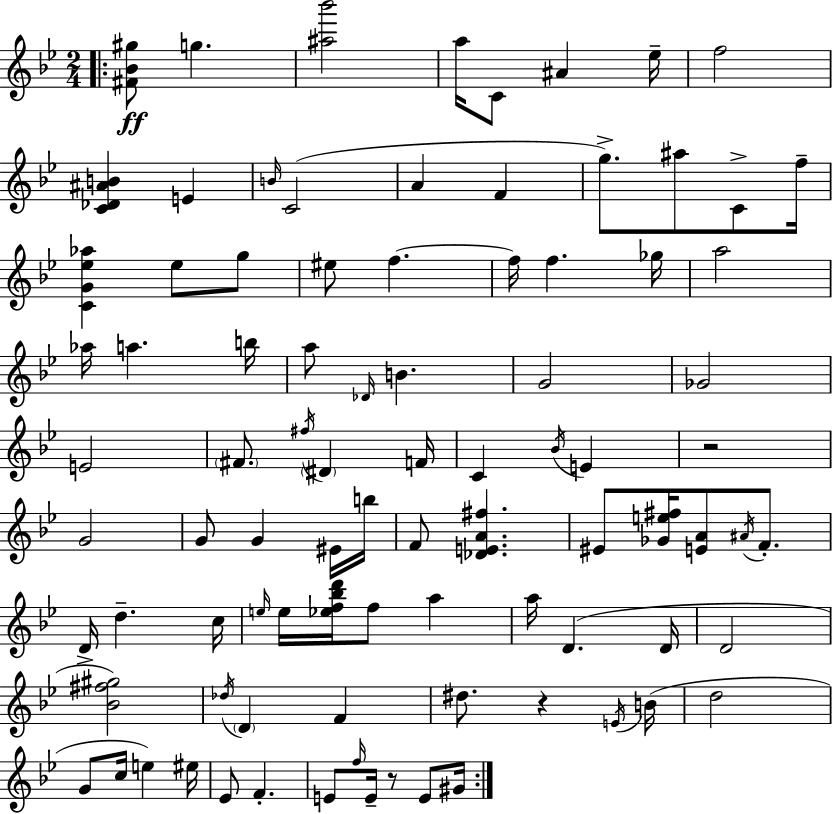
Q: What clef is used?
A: treble